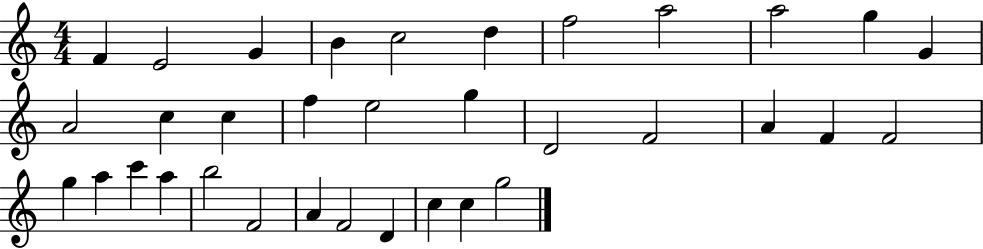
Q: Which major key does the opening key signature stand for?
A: C major